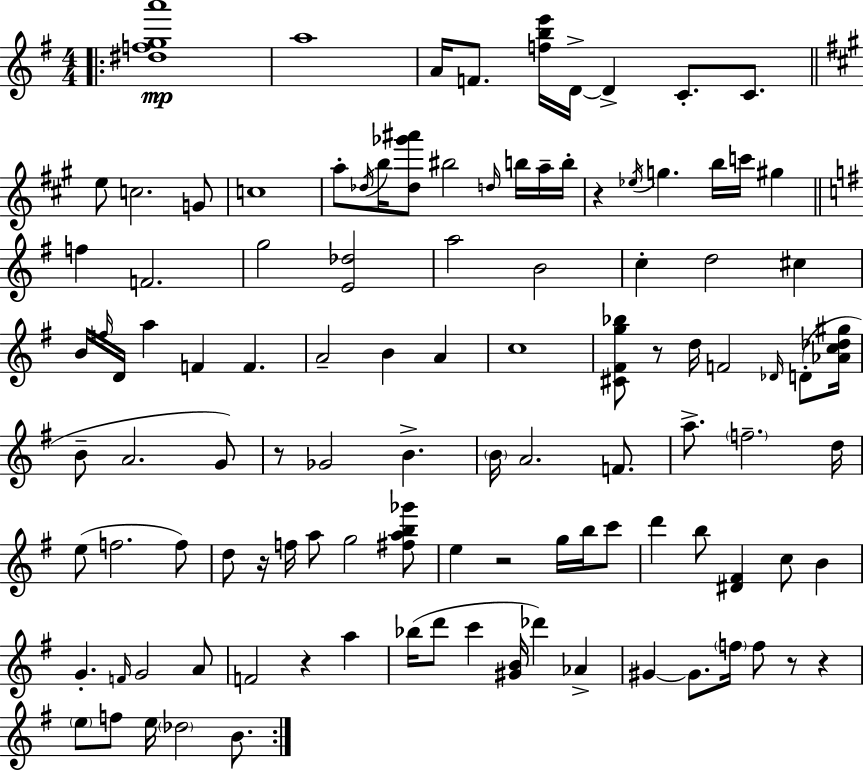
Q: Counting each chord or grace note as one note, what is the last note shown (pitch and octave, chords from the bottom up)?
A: B4